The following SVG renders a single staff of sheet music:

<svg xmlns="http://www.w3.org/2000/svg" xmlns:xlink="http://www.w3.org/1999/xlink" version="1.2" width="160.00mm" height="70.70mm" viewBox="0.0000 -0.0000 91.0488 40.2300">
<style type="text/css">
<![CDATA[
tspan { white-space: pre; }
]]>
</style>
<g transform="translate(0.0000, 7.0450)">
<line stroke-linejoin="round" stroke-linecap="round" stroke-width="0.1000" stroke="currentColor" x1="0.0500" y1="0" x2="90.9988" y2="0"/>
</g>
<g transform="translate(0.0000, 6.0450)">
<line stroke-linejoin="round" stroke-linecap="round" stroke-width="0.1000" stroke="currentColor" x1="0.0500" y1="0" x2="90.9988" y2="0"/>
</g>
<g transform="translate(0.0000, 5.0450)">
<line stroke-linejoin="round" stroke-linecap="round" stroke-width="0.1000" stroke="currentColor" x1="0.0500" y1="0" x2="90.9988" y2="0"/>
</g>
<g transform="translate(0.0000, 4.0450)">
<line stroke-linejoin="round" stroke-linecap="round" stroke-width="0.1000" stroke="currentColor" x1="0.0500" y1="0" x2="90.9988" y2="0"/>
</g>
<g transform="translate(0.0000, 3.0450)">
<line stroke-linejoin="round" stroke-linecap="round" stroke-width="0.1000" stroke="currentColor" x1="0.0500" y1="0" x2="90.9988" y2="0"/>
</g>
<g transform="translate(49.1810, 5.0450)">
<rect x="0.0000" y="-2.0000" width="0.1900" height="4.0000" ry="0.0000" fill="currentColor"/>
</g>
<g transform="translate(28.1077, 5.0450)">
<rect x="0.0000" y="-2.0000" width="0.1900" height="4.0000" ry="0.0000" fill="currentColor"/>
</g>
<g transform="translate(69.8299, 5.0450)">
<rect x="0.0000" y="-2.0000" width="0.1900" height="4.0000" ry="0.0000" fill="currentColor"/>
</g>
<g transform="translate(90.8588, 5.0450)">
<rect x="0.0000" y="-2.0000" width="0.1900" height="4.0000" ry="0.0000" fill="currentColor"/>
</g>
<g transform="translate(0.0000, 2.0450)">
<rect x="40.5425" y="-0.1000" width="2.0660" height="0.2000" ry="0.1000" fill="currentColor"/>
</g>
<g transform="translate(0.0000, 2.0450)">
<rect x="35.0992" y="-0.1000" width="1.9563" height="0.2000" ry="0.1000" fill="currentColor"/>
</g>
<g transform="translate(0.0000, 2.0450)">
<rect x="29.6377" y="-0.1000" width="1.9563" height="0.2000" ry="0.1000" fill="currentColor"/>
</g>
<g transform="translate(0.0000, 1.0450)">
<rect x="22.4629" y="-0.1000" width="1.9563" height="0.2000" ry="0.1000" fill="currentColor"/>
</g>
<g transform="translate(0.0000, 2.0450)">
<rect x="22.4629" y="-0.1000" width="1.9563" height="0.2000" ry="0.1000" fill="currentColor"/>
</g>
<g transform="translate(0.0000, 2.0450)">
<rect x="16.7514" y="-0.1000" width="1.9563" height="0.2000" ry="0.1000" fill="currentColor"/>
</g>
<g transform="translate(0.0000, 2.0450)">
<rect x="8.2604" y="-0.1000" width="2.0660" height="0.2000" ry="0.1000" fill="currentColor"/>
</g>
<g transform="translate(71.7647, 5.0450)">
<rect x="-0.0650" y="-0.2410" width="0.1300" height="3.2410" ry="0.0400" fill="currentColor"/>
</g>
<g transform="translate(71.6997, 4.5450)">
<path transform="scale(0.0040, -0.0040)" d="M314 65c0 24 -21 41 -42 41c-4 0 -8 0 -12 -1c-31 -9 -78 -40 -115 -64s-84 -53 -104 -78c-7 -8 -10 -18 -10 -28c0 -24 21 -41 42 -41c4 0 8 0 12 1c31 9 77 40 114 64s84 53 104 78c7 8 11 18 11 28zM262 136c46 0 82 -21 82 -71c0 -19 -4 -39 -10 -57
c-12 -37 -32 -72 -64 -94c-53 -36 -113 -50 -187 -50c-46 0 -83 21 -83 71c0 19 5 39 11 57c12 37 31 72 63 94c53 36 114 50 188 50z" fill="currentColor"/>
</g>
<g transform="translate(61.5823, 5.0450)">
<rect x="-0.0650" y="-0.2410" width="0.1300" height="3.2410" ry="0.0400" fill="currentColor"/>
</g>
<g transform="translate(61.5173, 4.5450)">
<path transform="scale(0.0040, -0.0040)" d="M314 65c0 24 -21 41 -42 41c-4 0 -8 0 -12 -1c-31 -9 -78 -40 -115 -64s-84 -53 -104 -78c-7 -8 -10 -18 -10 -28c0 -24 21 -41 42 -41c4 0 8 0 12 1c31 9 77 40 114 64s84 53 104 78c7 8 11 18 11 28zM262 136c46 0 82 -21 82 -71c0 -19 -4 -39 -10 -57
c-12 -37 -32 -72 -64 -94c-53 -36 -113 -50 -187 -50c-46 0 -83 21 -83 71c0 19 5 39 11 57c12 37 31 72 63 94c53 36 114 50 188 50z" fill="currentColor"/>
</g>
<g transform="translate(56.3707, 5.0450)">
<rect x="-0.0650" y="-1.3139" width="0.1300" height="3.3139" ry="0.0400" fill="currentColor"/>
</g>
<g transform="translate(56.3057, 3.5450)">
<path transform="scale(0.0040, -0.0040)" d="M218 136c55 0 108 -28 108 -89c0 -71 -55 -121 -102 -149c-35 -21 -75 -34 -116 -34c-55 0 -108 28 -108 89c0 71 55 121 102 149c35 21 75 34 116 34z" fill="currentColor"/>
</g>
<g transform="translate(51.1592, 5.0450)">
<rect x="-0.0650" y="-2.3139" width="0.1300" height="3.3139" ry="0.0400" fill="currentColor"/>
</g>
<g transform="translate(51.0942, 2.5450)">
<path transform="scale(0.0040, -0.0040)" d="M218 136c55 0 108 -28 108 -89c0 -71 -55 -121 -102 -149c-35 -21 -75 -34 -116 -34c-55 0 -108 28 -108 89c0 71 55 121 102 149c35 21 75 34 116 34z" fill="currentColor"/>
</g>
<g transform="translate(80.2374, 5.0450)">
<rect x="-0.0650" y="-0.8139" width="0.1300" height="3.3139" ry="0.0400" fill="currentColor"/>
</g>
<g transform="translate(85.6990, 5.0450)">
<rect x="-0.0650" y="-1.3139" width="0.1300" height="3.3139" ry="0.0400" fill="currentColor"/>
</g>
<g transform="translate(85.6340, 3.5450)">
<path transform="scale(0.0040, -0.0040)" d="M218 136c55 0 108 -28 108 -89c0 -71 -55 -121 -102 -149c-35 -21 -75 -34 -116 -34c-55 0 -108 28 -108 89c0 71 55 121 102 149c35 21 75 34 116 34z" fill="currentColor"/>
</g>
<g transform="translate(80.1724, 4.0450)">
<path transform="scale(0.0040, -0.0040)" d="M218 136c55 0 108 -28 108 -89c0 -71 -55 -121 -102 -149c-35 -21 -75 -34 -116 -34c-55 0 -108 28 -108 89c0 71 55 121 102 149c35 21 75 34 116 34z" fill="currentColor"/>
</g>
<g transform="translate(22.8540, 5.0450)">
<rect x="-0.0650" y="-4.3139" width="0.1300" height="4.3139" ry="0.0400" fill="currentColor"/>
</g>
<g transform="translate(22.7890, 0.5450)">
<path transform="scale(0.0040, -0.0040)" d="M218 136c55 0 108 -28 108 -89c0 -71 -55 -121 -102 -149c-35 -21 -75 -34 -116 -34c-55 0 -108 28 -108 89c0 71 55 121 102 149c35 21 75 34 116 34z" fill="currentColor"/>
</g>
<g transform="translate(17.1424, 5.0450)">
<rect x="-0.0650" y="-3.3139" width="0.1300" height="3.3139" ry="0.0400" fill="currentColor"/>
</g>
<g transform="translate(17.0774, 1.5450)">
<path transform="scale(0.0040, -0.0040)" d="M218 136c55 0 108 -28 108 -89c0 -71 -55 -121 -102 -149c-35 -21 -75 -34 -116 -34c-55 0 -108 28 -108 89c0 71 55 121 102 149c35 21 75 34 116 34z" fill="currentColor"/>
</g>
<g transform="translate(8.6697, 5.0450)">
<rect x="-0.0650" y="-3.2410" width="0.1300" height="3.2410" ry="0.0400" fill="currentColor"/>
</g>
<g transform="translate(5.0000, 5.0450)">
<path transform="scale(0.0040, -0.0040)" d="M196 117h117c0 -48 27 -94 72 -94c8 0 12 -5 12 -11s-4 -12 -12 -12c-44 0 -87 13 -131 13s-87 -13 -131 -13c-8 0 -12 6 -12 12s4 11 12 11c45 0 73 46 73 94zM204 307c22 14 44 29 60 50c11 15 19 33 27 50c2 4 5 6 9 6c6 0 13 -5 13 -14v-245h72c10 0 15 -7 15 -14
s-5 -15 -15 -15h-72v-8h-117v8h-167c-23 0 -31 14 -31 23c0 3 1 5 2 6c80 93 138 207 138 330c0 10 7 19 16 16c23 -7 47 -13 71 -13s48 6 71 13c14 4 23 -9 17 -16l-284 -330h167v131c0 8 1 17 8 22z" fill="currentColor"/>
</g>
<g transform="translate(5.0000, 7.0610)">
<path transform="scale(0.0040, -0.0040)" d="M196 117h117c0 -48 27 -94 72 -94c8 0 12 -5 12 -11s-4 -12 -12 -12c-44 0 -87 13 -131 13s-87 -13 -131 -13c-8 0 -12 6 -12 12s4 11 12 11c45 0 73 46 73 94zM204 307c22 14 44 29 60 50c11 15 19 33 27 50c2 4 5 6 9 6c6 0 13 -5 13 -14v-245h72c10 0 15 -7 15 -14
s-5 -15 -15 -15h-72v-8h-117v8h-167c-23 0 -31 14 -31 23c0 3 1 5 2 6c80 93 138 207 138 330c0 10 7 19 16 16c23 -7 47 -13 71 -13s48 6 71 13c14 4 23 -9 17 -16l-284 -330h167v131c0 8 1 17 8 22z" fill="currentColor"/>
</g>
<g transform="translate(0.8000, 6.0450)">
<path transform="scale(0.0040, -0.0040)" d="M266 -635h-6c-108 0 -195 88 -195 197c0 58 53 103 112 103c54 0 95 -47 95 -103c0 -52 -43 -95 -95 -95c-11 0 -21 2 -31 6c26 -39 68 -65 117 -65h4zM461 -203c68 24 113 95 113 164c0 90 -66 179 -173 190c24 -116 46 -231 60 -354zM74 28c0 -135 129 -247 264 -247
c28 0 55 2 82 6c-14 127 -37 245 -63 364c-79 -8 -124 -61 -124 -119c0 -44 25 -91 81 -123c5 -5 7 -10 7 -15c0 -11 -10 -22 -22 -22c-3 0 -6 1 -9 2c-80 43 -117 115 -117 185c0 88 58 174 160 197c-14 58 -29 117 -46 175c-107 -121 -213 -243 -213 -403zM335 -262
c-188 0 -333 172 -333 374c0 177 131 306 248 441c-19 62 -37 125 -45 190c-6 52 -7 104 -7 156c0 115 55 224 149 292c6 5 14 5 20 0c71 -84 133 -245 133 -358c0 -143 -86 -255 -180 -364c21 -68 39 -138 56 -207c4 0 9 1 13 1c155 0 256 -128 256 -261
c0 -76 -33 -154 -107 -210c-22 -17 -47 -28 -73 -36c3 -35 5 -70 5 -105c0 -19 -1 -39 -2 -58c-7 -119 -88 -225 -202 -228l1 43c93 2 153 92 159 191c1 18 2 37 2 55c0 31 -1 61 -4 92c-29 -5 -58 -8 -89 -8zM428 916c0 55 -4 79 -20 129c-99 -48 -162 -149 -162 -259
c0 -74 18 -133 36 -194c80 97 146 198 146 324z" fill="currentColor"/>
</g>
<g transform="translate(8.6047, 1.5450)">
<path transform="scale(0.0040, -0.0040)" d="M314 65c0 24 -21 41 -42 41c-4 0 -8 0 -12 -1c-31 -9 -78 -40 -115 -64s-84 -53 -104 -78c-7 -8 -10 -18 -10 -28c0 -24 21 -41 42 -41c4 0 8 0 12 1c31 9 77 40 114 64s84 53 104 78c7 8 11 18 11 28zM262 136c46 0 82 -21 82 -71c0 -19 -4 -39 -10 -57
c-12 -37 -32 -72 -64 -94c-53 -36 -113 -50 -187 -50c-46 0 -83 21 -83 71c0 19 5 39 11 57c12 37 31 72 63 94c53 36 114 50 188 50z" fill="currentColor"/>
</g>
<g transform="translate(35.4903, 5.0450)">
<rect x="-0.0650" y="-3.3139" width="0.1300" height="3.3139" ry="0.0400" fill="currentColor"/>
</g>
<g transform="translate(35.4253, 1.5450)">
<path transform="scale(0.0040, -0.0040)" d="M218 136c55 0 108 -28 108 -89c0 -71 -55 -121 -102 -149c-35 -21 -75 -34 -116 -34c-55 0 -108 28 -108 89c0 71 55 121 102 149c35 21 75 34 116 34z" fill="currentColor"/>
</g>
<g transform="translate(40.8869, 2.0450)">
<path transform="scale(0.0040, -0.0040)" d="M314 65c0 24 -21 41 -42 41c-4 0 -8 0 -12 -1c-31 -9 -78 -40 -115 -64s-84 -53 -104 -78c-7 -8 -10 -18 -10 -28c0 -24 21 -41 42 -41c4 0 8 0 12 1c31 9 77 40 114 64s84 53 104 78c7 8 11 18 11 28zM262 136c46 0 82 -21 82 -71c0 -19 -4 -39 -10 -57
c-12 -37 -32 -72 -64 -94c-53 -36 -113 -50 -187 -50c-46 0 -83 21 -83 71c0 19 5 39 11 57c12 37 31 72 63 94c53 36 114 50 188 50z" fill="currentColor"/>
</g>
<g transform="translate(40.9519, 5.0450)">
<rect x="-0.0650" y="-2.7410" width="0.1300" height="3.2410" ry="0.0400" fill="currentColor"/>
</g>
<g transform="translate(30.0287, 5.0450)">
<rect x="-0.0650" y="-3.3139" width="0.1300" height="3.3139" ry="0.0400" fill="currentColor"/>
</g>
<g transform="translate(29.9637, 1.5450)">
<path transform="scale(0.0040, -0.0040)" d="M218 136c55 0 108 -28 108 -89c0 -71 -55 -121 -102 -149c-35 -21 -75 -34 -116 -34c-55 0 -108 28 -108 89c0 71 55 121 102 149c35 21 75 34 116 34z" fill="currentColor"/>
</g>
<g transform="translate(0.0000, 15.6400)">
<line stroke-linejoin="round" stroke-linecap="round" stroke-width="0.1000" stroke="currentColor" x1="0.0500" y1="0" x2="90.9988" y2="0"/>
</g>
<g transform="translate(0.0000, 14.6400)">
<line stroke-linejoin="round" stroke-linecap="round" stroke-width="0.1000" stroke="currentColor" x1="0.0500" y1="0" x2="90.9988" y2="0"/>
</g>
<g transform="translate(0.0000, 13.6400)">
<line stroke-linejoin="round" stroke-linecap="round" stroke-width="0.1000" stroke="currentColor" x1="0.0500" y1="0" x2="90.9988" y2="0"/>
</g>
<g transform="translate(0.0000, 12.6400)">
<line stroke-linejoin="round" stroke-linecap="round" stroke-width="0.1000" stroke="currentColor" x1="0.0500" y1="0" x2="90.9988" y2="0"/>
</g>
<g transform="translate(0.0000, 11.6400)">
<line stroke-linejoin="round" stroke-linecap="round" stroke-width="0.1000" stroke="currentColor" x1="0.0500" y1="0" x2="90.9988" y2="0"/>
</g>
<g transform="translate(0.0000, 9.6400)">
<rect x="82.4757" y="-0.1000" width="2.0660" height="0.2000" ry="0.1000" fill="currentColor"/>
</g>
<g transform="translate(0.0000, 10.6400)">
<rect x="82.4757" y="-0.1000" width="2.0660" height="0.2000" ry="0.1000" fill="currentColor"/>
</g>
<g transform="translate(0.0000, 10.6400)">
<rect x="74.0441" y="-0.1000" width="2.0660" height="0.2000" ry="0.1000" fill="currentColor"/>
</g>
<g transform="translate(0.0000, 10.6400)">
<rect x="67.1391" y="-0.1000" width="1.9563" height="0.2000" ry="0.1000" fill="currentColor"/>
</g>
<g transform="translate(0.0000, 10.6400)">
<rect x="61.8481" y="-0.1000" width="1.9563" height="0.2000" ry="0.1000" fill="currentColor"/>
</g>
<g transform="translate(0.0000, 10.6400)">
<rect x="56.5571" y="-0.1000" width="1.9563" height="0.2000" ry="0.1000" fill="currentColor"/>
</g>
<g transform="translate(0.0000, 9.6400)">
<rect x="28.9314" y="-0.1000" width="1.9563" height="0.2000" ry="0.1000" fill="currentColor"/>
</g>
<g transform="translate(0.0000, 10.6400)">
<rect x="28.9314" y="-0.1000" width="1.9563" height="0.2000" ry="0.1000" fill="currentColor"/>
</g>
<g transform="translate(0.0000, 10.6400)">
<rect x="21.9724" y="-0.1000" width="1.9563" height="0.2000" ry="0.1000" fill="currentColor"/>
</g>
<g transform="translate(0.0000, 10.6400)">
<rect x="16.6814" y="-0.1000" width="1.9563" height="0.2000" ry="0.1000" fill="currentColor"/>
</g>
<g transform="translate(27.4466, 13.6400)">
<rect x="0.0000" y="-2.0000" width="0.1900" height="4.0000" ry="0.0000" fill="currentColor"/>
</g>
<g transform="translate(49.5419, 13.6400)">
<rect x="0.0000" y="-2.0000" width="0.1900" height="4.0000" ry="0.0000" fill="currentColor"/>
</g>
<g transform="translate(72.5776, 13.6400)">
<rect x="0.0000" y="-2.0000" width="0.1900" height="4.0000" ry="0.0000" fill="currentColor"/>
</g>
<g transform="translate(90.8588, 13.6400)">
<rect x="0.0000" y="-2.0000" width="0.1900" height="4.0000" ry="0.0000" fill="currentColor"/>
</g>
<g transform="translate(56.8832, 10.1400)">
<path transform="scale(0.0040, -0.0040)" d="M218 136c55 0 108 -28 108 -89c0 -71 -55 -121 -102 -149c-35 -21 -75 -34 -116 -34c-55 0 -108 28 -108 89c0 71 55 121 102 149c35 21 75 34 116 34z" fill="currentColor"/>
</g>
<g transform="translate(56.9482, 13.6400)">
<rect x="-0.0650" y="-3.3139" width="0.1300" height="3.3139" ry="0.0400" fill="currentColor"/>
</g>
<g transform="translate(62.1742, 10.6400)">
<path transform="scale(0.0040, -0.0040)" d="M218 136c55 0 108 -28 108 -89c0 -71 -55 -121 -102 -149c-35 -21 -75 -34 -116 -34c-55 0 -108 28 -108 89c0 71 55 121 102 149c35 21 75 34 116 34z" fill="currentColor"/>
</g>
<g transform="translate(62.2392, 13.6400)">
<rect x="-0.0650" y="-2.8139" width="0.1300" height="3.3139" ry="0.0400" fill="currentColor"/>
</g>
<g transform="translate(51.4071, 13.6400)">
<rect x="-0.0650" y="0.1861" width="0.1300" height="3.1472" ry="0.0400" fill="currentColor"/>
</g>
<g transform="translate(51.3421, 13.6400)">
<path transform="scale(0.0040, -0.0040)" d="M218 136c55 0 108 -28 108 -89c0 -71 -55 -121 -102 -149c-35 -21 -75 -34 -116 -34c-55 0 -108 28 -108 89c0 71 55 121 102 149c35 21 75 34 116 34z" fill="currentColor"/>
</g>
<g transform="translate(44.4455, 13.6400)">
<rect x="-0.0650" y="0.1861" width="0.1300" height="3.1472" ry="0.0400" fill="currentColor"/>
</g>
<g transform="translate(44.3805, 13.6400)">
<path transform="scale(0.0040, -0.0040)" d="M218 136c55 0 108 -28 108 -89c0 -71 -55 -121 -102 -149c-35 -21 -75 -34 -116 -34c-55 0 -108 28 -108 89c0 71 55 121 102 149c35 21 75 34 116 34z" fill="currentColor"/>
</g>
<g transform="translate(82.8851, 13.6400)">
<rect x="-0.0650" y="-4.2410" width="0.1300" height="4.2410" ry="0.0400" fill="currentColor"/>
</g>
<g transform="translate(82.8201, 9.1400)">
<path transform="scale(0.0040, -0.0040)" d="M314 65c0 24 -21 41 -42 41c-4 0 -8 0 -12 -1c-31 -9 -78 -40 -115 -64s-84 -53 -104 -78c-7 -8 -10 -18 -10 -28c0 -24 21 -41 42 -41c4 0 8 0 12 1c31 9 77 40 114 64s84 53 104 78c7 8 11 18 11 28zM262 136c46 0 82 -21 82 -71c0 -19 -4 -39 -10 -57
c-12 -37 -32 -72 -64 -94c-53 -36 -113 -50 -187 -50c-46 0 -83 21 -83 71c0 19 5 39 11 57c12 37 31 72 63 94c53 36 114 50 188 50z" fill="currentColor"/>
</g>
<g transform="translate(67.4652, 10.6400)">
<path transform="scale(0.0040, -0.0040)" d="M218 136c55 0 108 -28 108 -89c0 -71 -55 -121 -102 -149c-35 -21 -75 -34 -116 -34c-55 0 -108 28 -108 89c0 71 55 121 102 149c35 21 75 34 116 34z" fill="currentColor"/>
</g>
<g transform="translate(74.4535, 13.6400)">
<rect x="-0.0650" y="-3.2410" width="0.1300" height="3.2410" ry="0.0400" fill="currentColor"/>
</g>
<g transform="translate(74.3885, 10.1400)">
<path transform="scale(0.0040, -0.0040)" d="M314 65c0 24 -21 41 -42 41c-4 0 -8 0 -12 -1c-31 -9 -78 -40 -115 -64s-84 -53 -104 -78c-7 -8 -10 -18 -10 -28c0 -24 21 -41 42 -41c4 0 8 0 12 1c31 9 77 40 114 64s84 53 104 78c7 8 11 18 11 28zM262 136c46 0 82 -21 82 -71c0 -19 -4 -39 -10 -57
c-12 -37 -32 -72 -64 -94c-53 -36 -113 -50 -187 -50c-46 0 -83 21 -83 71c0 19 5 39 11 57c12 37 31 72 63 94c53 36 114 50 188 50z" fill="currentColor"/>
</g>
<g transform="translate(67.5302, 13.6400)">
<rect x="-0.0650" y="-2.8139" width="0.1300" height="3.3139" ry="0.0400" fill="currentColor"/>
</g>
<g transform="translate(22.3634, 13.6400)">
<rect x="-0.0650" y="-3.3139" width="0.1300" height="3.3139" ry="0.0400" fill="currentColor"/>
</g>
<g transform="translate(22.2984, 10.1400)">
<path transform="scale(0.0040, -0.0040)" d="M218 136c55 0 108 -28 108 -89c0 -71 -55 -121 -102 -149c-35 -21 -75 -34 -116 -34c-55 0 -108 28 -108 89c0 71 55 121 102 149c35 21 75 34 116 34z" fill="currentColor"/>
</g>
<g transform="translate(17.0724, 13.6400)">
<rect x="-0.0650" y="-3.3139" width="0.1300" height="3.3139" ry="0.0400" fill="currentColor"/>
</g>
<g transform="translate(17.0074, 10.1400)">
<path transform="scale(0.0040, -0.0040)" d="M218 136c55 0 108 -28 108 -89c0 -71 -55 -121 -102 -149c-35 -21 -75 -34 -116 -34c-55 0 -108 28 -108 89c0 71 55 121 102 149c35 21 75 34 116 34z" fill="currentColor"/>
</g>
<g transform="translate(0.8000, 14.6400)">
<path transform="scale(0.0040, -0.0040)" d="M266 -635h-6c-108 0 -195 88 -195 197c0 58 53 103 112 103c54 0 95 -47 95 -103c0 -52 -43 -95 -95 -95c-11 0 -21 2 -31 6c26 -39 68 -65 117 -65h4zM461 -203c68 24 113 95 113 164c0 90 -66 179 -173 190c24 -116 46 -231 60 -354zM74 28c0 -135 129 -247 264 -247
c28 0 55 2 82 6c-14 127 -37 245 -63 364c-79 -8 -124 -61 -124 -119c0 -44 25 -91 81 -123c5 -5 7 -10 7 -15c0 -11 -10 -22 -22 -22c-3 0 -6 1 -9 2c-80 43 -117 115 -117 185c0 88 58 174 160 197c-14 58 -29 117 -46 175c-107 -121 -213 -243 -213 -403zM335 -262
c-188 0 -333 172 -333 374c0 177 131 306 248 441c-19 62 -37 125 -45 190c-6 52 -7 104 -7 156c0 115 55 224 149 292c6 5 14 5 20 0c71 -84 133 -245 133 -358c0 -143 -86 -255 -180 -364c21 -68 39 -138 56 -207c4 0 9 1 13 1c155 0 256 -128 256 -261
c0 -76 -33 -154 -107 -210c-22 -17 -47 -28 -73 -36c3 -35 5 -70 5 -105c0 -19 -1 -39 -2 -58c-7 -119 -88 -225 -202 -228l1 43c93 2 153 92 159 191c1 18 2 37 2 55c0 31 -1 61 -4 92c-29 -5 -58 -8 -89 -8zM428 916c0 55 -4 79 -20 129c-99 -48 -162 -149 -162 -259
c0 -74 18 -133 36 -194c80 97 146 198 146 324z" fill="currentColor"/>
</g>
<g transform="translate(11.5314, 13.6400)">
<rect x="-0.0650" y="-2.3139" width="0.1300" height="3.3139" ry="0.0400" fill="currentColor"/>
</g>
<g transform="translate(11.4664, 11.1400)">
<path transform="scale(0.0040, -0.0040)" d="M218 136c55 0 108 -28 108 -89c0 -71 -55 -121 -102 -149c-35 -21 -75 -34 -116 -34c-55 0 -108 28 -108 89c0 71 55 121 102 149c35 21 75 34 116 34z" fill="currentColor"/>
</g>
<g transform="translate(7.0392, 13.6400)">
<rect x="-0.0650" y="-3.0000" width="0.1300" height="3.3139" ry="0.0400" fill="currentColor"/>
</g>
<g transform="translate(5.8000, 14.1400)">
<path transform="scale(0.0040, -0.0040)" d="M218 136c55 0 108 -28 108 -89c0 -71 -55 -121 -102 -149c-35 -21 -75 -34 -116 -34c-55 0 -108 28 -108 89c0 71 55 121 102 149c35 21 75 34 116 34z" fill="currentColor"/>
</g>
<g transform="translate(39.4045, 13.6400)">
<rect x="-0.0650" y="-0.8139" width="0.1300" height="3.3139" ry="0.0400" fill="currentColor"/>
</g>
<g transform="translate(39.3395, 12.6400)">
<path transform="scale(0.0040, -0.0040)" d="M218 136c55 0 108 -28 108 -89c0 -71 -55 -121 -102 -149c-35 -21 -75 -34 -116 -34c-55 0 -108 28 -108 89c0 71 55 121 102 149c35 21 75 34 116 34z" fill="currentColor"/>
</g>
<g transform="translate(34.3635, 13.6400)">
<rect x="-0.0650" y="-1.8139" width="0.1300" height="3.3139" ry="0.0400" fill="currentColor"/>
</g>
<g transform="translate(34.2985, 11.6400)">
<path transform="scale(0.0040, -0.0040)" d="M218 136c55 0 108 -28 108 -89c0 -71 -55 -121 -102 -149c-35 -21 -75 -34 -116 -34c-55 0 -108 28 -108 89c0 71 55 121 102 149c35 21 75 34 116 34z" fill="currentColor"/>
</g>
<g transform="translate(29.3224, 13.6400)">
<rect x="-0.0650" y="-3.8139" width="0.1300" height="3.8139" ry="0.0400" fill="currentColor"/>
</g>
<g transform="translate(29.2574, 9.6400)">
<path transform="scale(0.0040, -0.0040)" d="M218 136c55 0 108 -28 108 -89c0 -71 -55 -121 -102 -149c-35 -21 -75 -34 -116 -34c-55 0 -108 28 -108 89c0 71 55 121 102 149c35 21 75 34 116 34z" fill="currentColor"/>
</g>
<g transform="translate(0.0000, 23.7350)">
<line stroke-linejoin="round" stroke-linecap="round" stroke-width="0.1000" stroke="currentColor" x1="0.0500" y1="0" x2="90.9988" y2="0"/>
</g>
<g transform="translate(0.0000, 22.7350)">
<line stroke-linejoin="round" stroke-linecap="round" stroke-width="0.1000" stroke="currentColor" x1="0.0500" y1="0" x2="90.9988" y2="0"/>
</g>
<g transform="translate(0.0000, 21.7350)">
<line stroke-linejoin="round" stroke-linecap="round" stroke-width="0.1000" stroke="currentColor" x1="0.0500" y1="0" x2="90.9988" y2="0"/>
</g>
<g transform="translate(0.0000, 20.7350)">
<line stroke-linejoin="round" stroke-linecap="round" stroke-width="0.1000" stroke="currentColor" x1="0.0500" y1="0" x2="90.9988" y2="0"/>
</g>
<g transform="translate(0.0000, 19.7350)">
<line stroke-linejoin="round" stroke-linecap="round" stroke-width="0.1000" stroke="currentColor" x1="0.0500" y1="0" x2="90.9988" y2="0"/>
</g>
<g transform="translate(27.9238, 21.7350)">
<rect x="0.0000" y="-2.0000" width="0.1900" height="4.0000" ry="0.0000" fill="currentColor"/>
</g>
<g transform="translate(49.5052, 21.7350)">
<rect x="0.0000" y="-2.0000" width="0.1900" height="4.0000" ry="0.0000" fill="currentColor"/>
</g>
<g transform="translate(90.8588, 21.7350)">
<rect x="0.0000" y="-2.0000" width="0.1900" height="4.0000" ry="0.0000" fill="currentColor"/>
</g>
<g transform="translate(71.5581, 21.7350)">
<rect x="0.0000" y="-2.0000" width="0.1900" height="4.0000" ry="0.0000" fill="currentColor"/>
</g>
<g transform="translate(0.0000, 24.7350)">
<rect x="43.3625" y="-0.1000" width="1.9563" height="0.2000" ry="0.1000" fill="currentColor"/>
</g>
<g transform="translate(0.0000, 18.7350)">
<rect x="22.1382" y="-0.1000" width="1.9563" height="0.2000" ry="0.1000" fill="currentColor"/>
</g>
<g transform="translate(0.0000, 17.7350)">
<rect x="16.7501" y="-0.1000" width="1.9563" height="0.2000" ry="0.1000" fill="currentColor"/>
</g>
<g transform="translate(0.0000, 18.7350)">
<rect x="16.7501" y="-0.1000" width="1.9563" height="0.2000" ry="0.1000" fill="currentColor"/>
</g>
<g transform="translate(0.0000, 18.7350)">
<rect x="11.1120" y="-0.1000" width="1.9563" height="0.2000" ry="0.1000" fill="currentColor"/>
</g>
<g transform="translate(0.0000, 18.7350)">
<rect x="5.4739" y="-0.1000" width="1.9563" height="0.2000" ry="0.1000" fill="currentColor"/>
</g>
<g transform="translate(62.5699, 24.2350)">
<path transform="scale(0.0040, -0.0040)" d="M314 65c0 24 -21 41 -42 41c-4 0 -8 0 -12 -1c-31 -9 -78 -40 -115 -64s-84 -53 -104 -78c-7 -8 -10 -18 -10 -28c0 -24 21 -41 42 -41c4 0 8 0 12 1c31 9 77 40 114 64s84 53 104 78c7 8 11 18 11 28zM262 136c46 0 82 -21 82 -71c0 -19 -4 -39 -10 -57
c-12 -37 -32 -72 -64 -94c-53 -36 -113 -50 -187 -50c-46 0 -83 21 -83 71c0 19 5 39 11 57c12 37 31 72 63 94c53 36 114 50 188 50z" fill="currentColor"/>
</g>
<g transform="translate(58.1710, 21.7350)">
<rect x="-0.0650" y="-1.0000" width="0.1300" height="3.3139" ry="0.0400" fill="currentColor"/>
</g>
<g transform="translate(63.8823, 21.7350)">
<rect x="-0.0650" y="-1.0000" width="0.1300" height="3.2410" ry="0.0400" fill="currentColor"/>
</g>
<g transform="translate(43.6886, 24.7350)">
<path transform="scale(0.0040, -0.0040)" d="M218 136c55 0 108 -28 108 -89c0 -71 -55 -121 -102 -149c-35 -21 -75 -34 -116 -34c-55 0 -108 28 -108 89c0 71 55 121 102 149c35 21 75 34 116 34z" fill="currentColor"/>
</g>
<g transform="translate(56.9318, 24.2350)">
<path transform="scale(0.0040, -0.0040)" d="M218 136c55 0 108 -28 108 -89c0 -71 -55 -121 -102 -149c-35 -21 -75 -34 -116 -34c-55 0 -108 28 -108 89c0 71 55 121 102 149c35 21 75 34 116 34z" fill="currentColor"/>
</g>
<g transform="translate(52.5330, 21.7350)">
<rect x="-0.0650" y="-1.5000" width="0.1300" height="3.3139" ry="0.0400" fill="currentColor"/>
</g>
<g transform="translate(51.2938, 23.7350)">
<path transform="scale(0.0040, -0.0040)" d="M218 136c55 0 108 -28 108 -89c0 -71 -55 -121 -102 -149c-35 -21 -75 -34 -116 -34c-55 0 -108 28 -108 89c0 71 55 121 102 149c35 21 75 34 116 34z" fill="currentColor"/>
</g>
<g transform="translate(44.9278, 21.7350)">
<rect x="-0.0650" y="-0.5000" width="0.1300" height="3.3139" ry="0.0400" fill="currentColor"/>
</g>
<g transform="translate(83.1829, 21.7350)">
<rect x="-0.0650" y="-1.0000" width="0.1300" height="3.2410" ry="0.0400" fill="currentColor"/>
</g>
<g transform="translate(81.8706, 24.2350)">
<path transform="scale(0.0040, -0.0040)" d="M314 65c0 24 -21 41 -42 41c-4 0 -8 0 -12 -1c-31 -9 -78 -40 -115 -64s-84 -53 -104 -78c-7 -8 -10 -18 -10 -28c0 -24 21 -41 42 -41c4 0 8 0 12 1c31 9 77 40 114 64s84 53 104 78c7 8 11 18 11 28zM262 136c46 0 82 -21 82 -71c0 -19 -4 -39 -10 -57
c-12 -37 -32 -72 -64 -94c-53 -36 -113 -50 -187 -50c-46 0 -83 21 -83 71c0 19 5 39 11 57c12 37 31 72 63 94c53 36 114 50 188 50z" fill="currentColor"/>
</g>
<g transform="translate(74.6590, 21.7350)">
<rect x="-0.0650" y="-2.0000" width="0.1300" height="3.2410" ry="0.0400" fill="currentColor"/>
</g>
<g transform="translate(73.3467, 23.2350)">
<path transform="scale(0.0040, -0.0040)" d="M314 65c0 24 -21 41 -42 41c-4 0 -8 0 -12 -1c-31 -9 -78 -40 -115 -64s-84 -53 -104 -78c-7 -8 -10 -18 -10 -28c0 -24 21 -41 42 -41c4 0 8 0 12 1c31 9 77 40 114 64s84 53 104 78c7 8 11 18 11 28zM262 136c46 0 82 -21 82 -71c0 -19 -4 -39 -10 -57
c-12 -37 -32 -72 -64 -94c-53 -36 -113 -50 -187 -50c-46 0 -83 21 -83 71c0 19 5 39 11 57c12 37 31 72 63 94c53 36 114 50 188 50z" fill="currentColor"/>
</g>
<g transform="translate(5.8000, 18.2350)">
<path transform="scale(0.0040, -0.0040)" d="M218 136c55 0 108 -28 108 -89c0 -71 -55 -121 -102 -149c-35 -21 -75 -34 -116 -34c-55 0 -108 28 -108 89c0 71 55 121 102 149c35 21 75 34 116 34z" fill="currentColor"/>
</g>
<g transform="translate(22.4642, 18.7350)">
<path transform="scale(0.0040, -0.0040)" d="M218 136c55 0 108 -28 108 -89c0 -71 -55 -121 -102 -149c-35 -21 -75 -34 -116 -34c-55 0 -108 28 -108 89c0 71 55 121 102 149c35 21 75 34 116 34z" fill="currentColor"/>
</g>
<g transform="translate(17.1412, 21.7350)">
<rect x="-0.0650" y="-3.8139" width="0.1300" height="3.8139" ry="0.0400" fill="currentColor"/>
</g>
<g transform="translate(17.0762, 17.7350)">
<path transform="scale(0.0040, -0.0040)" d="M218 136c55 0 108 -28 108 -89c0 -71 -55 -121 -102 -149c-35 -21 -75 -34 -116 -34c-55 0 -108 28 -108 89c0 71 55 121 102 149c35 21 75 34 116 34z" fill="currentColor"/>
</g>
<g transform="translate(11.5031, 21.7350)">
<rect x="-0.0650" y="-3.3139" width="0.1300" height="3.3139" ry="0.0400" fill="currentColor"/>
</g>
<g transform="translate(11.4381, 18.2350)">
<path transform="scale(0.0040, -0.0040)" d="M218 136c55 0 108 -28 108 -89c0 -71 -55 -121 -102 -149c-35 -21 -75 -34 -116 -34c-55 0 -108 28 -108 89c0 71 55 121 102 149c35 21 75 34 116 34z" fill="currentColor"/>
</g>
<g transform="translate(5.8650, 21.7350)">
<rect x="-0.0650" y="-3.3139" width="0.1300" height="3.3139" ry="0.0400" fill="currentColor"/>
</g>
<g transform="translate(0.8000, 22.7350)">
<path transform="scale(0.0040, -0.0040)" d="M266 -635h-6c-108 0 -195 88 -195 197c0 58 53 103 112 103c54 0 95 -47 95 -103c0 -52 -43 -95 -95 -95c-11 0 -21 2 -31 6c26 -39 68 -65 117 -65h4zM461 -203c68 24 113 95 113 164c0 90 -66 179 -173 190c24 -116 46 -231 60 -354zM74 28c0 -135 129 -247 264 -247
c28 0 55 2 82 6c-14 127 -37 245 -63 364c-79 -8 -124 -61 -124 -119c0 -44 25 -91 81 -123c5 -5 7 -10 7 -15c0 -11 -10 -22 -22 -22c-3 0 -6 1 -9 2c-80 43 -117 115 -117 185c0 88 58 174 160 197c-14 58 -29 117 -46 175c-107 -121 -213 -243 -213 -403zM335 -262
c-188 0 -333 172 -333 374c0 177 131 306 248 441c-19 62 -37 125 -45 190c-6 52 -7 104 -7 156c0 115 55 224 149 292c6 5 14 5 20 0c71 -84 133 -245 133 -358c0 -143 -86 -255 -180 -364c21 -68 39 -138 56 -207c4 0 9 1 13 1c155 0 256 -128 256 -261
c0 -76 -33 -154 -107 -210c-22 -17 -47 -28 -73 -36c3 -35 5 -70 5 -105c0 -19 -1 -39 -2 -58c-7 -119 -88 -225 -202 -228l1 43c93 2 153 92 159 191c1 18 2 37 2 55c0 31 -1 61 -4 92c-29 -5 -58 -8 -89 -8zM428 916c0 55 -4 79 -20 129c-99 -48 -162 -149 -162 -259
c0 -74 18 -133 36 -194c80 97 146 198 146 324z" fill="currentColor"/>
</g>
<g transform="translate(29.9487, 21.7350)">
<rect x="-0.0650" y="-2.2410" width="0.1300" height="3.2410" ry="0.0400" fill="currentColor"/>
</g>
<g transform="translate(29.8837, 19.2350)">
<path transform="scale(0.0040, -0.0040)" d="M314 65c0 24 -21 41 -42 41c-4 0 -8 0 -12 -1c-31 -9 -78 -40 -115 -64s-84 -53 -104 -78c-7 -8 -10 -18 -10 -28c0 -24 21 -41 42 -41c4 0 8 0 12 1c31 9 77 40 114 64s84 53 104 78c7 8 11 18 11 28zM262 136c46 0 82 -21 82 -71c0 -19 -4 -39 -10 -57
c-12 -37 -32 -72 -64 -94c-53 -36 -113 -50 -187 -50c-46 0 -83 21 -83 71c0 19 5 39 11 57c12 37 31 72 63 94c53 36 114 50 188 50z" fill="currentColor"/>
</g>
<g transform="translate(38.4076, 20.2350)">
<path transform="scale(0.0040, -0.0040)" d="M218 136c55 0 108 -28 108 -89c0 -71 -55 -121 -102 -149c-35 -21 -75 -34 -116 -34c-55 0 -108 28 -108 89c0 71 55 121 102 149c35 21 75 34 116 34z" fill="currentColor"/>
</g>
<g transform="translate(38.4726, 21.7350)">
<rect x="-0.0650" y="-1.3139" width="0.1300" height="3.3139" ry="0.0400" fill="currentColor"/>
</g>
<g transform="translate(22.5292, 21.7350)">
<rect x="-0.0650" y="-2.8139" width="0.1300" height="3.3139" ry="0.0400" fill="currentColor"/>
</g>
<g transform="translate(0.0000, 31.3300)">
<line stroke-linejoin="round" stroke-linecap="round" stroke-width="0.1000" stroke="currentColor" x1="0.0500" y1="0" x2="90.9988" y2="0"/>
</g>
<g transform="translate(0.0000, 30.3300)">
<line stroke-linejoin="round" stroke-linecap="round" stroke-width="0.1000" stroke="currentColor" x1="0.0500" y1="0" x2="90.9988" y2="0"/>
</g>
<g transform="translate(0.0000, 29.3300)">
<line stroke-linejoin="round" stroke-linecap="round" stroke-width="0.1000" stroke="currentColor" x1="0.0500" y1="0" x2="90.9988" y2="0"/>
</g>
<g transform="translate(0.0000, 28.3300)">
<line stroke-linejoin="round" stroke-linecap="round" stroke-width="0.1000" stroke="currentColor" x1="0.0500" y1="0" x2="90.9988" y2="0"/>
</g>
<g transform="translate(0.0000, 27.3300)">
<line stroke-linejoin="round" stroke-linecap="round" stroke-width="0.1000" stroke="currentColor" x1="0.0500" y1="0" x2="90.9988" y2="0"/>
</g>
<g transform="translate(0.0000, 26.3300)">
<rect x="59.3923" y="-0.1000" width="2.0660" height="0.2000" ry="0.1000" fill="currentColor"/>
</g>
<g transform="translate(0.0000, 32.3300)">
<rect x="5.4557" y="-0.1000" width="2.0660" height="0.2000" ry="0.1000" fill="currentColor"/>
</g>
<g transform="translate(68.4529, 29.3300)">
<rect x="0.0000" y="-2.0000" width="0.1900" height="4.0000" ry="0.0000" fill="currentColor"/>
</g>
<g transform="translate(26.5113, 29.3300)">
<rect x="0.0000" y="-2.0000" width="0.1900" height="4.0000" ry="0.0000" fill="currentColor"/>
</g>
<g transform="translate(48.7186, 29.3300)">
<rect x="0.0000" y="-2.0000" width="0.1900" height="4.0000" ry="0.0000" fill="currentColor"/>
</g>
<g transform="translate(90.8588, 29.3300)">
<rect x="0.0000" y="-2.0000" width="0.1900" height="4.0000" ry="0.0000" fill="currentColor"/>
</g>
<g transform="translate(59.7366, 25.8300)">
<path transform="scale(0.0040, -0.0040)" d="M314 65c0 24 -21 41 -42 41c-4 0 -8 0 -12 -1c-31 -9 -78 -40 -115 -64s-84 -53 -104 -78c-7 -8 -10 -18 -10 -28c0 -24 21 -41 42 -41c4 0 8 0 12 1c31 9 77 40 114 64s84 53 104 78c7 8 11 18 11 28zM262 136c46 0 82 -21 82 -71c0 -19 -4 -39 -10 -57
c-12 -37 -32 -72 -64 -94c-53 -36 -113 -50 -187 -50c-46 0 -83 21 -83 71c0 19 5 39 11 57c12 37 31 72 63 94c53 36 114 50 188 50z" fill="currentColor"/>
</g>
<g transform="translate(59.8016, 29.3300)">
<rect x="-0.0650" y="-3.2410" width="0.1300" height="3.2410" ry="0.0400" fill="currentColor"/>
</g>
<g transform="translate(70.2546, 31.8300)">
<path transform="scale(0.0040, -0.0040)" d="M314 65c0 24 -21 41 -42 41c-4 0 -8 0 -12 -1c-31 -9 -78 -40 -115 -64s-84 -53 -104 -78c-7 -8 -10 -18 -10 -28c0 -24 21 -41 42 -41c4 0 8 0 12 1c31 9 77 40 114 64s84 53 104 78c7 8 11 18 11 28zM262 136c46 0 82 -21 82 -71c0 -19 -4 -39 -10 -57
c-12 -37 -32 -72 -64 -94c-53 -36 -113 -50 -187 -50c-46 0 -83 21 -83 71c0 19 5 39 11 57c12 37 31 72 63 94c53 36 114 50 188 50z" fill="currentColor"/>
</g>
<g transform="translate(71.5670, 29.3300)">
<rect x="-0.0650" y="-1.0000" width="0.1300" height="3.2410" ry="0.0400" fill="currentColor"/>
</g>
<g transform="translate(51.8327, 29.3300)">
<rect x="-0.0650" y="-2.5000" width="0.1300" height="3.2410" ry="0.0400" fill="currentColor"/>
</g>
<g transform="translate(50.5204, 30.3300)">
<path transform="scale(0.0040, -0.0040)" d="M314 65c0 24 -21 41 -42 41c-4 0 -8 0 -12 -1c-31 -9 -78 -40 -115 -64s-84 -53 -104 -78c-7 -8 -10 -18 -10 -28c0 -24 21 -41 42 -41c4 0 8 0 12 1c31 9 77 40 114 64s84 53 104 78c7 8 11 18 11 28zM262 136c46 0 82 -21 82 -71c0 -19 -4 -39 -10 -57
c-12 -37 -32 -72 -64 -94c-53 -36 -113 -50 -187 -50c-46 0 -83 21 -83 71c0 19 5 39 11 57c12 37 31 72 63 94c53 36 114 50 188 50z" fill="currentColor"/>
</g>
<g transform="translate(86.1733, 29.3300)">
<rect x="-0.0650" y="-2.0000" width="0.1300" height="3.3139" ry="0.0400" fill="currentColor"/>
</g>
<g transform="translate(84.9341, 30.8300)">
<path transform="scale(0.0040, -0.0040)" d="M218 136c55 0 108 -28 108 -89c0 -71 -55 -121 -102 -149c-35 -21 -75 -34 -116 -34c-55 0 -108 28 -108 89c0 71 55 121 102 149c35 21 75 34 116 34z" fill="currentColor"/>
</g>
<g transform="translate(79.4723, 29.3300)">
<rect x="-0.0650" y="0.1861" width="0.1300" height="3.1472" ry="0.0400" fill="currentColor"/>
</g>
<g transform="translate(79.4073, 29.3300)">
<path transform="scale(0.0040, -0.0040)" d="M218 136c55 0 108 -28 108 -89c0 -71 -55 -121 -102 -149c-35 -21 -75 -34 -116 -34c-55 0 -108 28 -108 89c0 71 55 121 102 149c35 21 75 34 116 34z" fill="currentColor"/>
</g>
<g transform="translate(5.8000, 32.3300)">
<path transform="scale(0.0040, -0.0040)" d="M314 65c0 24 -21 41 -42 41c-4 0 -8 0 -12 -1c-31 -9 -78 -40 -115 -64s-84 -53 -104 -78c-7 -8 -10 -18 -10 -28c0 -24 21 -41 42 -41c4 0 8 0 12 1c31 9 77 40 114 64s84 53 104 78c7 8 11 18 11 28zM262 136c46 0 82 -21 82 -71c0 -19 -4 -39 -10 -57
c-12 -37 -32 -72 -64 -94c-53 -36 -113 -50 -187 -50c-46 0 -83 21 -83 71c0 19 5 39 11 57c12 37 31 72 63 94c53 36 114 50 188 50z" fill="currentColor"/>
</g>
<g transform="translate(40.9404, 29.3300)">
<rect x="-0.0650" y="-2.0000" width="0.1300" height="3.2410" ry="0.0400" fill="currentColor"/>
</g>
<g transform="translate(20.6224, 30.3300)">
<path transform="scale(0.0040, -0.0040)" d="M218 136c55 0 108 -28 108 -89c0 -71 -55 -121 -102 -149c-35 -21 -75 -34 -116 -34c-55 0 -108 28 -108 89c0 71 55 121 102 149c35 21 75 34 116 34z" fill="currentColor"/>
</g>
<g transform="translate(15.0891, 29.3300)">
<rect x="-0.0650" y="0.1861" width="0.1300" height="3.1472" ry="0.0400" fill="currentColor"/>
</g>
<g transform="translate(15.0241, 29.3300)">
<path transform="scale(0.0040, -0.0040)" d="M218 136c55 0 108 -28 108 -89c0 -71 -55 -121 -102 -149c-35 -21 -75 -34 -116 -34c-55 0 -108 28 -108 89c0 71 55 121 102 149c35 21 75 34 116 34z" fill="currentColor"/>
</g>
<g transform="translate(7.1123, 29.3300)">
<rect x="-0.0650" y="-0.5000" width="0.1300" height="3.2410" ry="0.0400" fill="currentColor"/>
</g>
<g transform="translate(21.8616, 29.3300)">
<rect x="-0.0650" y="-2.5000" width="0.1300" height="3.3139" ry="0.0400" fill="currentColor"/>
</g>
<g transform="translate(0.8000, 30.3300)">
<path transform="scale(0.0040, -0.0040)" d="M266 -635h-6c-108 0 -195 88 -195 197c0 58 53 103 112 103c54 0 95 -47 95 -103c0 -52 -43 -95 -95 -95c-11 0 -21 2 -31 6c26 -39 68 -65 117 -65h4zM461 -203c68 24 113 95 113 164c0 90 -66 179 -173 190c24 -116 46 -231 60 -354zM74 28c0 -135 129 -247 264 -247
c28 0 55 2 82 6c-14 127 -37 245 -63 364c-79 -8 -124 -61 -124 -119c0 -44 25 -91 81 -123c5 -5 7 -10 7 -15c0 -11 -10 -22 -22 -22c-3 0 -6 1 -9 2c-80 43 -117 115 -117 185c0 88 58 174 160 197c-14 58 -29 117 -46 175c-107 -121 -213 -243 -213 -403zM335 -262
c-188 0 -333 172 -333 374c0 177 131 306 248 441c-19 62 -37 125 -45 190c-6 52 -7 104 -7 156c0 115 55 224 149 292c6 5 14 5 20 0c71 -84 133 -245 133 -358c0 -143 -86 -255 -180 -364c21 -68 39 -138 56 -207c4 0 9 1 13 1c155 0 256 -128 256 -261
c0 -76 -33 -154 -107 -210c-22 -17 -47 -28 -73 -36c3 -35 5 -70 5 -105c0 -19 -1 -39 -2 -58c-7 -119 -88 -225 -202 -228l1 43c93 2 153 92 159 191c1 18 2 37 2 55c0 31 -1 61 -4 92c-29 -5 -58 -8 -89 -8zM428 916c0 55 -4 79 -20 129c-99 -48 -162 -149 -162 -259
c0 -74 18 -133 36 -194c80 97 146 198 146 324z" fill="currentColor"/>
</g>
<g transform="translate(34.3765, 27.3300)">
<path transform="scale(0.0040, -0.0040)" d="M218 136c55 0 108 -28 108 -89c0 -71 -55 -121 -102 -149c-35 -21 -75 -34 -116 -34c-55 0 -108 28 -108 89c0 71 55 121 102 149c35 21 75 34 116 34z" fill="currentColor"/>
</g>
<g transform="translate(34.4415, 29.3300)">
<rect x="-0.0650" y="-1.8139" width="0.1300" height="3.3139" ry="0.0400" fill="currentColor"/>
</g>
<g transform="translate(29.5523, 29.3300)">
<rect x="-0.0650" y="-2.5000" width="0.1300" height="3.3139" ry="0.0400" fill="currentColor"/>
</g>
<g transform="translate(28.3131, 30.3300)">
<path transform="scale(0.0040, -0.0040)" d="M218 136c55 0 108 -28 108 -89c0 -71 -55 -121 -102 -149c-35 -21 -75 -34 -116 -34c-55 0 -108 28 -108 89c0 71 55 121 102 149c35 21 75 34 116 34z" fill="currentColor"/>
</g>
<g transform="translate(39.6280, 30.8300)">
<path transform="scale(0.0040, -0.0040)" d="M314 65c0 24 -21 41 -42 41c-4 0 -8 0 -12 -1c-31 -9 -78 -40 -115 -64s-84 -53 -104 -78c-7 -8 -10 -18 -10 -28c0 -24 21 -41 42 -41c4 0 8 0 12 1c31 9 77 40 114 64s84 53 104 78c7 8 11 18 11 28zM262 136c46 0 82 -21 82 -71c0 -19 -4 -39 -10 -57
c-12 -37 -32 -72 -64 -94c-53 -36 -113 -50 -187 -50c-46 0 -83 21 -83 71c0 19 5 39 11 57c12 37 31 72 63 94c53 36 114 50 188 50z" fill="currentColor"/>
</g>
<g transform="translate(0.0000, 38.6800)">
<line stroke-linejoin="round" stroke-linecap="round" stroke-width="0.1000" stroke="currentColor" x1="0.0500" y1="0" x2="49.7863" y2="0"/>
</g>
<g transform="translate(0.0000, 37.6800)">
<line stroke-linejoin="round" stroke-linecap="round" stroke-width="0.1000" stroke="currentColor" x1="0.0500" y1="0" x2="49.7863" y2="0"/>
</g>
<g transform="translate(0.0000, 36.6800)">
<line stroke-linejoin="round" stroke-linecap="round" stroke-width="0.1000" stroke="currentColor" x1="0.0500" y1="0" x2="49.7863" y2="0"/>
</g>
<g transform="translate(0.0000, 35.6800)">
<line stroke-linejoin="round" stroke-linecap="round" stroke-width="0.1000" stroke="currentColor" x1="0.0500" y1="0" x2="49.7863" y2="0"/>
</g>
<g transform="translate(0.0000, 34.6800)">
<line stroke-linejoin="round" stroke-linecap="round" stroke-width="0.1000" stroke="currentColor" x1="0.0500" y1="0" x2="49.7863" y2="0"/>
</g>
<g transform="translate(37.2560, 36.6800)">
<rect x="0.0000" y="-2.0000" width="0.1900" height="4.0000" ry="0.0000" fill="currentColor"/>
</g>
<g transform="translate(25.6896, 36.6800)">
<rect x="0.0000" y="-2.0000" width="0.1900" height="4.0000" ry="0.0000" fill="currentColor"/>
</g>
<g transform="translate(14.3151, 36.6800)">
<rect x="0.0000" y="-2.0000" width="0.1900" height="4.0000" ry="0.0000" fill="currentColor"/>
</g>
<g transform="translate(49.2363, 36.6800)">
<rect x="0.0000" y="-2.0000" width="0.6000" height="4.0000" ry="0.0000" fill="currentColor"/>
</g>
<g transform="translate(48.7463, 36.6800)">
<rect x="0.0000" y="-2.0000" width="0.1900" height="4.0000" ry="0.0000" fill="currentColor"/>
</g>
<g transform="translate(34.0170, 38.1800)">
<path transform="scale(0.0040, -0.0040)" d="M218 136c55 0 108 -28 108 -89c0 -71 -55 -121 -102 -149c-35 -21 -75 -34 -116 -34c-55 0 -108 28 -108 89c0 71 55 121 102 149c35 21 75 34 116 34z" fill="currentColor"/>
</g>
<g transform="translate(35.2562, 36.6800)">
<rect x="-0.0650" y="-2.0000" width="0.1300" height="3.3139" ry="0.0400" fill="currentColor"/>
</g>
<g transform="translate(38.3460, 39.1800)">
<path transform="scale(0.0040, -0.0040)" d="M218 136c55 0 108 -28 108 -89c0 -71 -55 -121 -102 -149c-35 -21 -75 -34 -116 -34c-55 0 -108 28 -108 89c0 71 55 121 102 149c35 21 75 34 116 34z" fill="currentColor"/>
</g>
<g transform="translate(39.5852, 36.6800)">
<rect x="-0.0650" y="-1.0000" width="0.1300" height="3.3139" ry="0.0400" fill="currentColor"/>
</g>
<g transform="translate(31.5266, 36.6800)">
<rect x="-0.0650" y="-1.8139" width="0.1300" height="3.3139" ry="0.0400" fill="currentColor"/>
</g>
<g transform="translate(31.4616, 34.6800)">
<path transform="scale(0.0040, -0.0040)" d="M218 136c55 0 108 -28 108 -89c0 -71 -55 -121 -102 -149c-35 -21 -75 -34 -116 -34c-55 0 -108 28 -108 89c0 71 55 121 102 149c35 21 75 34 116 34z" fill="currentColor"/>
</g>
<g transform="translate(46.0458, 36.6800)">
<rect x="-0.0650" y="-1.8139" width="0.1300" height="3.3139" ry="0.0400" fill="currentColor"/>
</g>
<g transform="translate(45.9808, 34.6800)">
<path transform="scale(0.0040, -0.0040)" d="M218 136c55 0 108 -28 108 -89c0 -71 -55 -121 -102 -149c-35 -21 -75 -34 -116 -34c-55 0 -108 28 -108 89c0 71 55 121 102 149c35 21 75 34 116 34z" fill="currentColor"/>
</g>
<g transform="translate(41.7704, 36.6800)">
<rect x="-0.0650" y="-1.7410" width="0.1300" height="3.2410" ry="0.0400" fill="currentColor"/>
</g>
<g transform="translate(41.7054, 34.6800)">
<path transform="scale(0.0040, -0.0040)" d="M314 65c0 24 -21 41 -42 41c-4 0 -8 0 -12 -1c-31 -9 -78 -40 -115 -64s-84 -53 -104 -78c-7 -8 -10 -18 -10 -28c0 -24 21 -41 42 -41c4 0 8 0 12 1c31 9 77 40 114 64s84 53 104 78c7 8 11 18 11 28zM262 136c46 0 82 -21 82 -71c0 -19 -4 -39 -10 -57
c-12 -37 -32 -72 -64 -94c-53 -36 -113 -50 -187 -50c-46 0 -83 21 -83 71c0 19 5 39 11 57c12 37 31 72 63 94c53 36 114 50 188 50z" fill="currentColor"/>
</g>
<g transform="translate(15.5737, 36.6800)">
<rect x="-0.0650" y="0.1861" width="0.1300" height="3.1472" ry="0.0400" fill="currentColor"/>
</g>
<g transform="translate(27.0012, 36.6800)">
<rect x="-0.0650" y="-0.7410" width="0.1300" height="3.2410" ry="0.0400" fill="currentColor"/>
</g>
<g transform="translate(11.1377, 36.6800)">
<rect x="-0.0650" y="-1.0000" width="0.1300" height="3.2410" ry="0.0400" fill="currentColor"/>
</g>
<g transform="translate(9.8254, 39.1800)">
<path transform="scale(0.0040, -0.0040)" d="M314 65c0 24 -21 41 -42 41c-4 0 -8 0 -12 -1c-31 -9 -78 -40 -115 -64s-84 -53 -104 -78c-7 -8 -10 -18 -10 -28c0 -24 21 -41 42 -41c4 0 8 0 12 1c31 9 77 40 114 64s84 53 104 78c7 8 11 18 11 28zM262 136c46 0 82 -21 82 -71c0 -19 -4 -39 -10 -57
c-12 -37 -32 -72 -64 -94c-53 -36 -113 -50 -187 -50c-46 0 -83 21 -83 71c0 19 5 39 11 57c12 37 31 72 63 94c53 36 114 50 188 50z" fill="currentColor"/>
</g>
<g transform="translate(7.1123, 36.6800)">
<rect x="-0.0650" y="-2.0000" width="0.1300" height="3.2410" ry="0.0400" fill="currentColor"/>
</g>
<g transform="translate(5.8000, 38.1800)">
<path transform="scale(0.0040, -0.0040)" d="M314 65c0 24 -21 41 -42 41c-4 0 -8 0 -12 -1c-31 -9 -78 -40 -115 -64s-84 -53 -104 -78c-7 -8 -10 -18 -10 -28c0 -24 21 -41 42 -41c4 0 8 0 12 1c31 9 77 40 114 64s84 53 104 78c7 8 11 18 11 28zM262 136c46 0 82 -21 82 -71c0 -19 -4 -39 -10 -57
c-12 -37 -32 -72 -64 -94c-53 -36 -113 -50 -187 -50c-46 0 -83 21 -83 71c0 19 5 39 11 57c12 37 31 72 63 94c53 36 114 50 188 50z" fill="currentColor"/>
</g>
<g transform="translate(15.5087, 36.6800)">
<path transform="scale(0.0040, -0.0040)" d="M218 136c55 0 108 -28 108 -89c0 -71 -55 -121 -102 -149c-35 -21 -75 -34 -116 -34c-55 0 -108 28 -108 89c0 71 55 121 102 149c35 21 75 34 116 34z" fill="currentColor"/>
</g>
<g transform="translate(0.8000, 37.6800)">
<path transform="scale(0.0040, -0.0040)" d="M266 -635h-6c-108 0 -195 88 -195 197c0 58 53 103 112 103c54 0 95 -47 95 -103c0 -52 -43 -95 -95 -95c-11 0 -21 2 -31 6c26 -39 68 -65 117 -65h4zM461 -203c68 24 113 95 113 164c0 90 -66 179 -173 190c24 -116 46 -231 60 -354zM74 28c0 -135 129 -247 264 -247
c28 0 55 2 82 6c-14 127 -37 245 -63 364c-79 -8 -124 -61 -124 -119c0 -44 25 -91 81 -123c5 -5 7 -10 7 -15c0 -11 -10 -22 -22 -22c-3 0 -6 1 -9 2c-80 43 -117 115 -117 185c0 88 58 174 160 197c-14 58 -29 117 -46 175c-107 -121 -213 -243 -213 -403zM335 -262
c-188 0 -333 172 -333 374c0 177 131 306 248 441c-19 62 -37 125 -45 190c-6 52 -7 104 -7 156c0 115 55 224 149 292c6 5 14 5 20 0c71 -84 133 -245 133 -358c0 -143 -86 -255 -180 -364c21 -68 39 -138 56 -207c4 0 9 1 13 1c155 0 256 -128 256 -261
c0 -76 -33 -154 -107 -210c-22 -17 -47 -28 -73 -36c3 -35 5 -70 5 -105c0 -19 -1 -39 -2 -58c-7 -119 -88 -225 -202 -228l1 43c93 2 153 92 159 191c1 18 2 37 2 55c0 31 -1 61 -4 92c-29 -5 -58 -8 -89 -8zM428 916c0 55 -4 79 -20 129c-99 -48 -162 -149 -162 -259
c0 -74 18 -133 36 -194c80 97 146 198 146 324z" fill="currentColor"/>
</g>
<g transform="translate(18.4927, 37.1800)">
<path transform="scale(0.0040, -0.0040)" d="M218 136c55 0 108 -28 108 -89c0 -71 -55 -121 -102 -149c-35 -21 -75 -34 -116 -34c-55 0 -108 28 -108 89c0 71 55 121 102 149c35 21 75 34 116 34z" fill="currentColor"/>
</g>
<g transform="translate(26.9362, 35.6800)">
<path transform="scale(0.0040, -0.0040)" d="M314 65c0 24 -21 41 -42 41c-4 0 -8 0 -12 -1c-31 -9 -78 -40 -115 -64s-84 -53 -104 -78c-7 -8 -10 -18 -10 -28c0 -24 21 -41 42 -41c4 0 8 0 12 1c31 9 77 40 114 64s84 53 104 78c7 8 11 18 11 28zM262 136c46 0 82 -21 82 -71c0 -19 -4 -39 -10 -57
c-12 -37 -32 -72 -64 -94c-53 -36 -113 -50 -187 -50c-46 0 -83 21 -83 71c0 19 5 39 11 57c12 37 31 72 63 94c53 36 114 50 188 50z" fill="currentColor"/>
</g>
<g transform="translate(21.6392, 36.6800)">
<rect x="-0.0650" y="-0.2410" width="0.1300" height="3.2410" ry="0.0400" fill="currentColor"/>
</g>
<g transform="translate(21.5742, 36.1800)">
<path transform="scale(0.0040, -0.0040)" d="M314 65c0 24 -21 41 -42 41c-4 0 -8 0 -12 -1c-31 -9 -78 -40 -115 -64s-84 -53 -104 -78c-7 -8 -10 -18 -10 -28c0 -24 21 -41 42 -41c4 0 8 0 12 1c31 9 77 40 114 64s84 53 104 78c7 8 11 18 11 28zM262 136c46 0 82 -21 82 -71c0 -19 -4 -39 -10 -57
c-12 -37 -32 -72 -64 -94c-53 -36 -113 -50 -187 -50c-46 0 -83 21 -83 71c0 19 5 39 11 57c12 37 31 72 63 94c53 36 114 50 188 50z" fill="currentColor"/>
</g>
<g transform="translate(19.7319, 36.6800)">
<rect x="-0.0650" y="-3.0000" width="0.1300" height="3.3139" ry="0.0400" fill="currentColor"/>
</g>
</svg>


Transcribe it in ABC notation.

X:1
T:
M:4/4
L:1/8
K:C
b4 b2 d'2 | b2 b2 a4 | g2 e2 c4 | c4 d2 e2 |
A2 g2 b2 b2 | c'2 f2 d2 B2 | B2 b2 a2 a2 | b4 d'4 |
b2 b2 c'2 a2 | g4 e2 C2 | E2 D2 D4 | F4 D4 |
C4 B2 G2 | G2 f2 F4 | G4 b4 | D4 B2 F2 |
F4 D4 | B2 A2 c4 | d4 f2 F2 | D2 f4 f2 |]